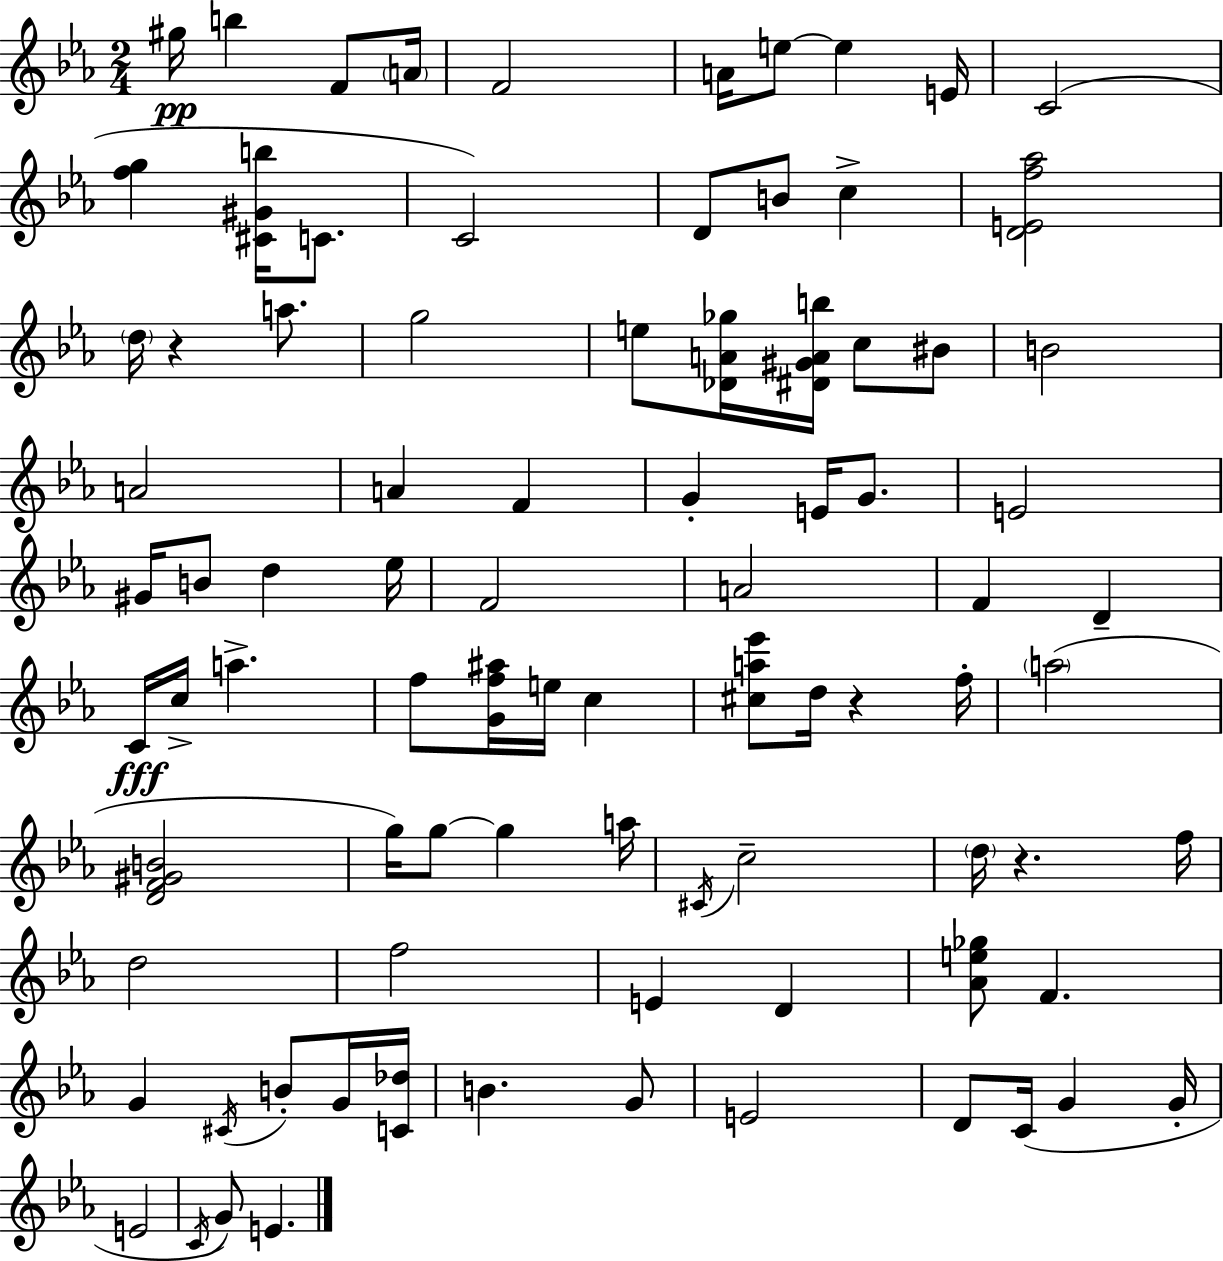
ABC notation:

X:1
T:
M:2/4
L:1/8
K:Cm
!pp!^g/2 =b2 F =A/2 | F4 | =A/2 =e- =e2 =E/2 | (C4 |
[fg]2 [^C^G=b]/2 =C3/2 | C4) | D =B !accent!c2 | [D=Efa]4 |
d/2 z2 =a3/2 | g4 | =e [_D=A_g]/2 [^D^G=A=b]/2 c ^B | =B4 |
=A4 | =A2 F2 | .G2 =E/2 G3/2 | =E4 |
^G/2 =B d2 e/2 | F4 | =A4 | F2 !tenuto!D2 |
!fff!C/2 !accent!c/2 !accent!=a3 | f [Gf^a]/2 =e/2 c2 | [^c=ae'] d/2 z2 .f/2 | (=a4 |
[DF^G=B]4 | g/2) g- g2 =a/2 | {/^C/2} !tenuto!=c4 | d/2 z3 f/2 |
d4 | f4 | =E2 D2 | [A=e_g] F3 |
G2 {/^C/2} .=B G/2 [=C_d]/2 | =B3 G | =E4 | D (C/2 G2 .G/2 |
=E4 | {/C/2} G) =E3 |]